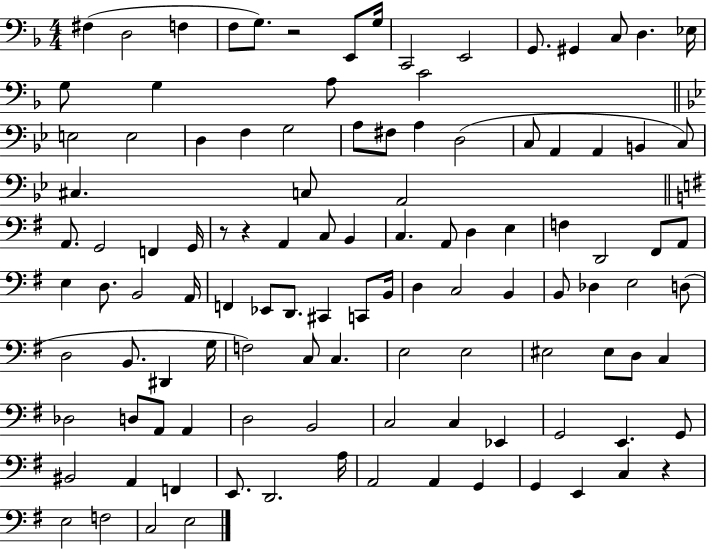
F#3/q D3/h F3/q F3/e G3/e. R/h E2/e G3/s C2/h E2/h G2/e. G#2/q C3/e D3/q. Eb3/s G3/e G3/q A3/e C4/h E3/h E3/h D3/q F3/q G3/h A3/e F#3/e A3/q D3/h C3/e A2/q A2/q B2/q C3/e C#3/q. C3/e A2/h A2/e. G2/h F2/q G2/s R/e R/q A2/q C3/e B2/q C3/q. A2/e D3/q E3/q F3/q D2/h F#2/e A2/e E3/q D3/e. B2/h A2/s F2/q Eb2/e D2/e. C#2/q C2/e B2/s D3/q C3/h B2/q B2/e Db3/q E3/h D3/e D3/h B2/e. D#2/q G3/s F3/h C3/e C3/q. E3/h E3/h E#3/h E#3/e D3/e C3/q Db3/h D3/e A2/e A2/q D3/h B2/h C3/h C3/q Eb2/q G2/h E2/q. G2/e B#2/h A2/q F2/q E2/e. D2/h. A3/s A2/h A2/q G2/q G2/q E2/q C3/q R/q E3/h F3/h C3/h E3/h